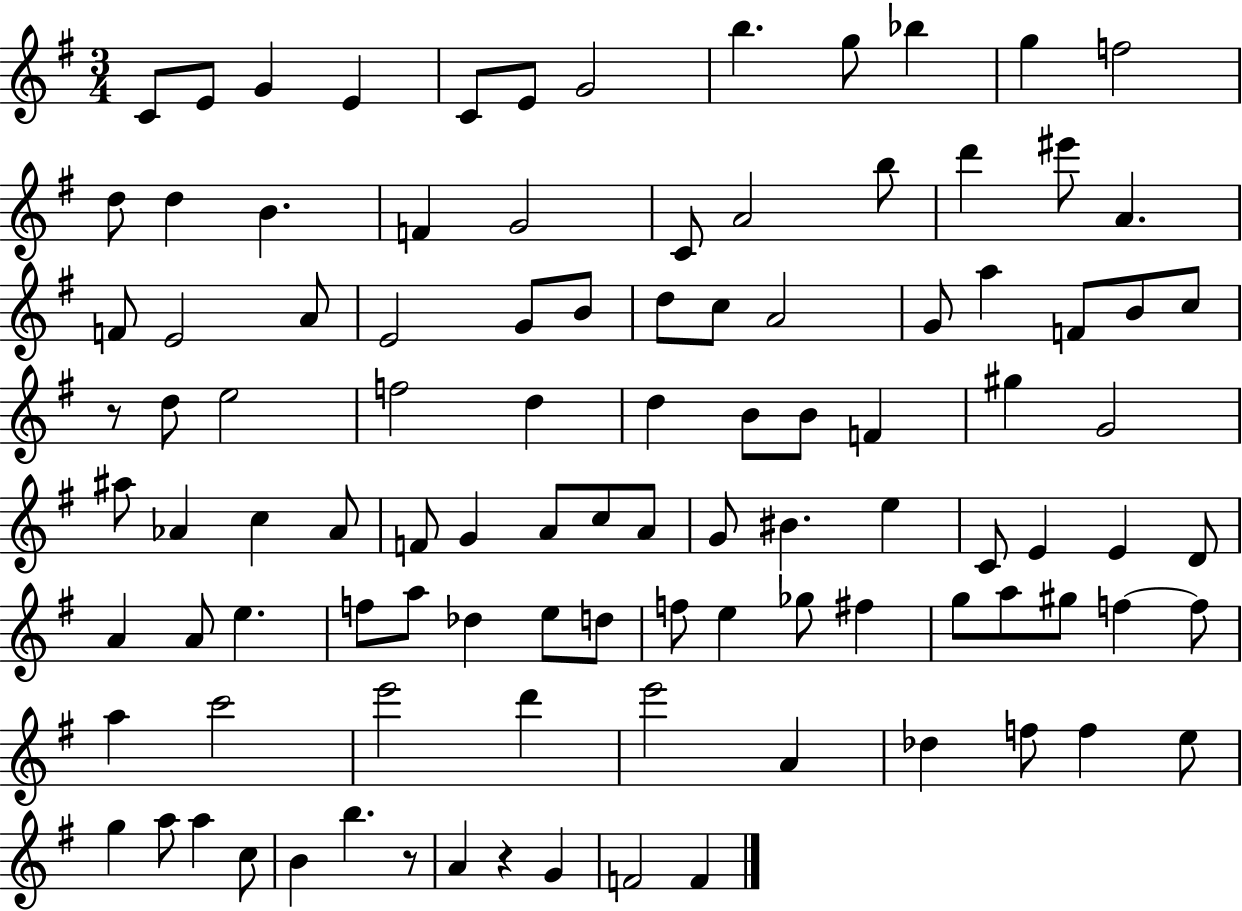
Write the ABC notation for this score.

X:1
T:
M:3/4
L:1/8
K:G
C E G2 E2 | C E G4 | b3 g _b2 | g2 =f4 |
d d2 B3 | =F2 G4 | C A4 b | d'2 ^e' A3 |
=F E4 A | E4 G B | d c A4 | G a2 =F B c |
z d e4 | =f4 d2 | d2 B B =F2 | ^g2 =G4 |
^a _A2 c2 _A | =F G2 A c A | G ^B3 e2 | C E2 E2 D |
A2 A e3 | =f a _d2 e =d | =f e2 _g ^f2 | g a ^g =f2- =f |
a2 c'4 | e'4 d'2 | e'4 A2 | _d2 =f =f2 e |
g2 a a2 c | B2 b3 z | A2 z2 G2 | =F4 =F2 |]